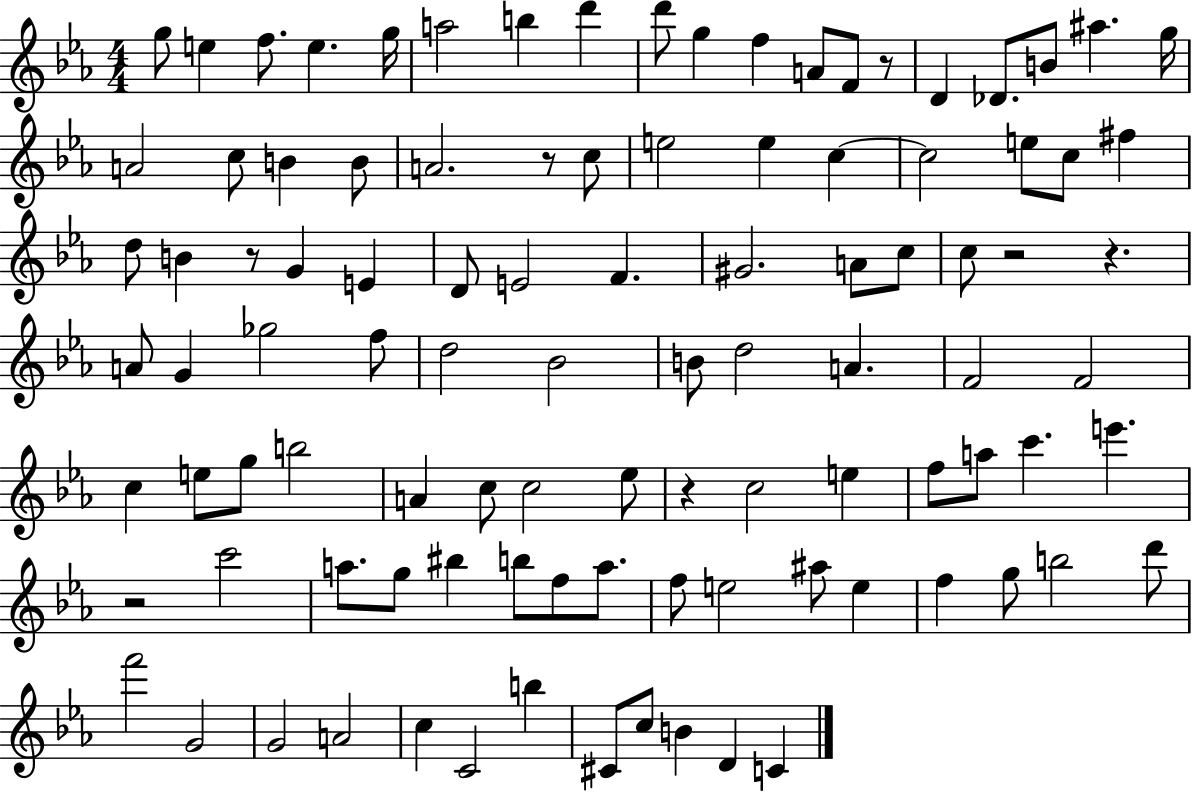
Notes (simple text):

G5/e E5/q F5/e. E5/q. G5/s A5/h B5/q D6/q D6/e G5/q F5/q A4/e F4/e R/e D4/q Db4/e. B4/e A#5/q. G5/s A4/h C5/e B4/q B4/e A4/h. R/e C5/e E5/h E5/q C5/q C5/h E5/e C5/e F#5/q D5/e B4/q R/e G4/q E4/q D4/e E4/h F4/q. G#4/h. A4/e C5/e C5/e R/h R/q. A4/e G4/q Gb5/h F5/e D5/h Bb4/h B4/e D5/h A4/q. F4/h F4/h C5/q E5/e G5/e B5/h A4/q C5/e C5/h Eb5/e R/q C5/h E5/q F5/e A5/e C6/q. E6/q. R/h C6/h A5/e. G5/e B#5/q B5/e F5/e A5/e. F5/e E5/h A#5/e E5/q F5/q G5/e B5/h D6/e F6/h G4/h G4/h A4/h C5/q C4/h B5/q C#4/e C5/e B4/q D4/q C4/q